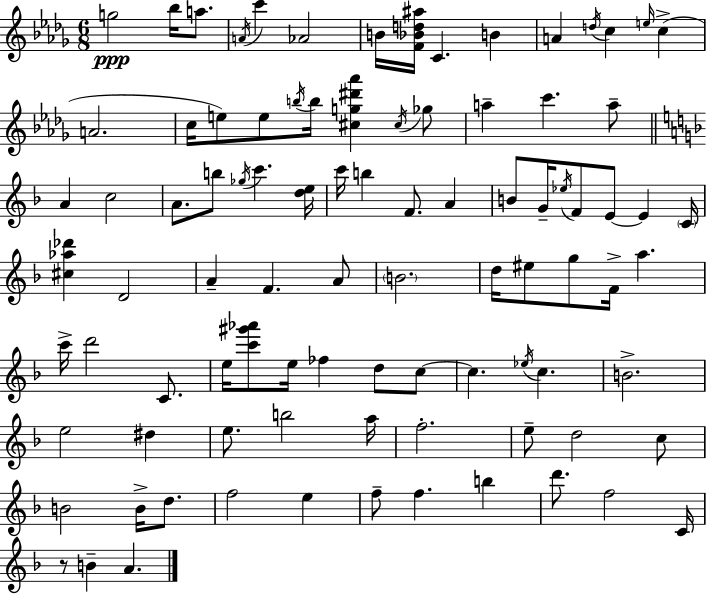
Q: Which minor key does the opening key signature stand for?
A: Bb minor